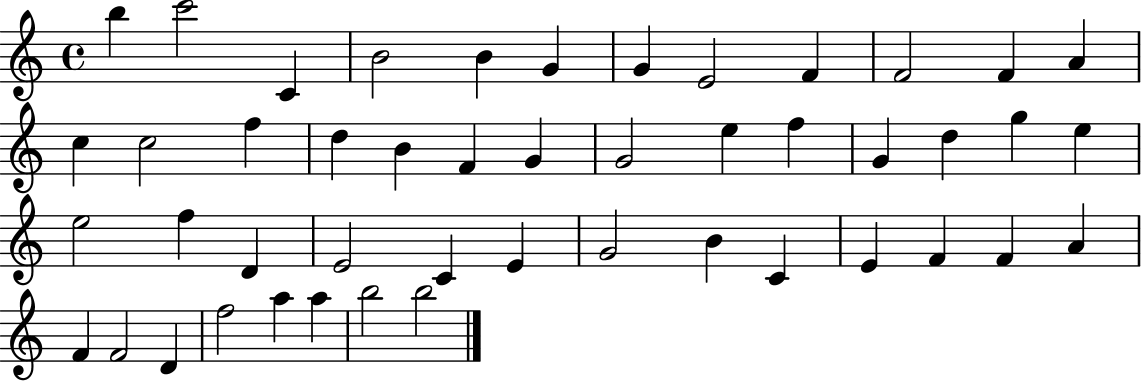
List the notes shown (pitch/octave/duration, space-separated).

B5/q C6/h C4/q B4/h B4/q G4/q G4/q E4/h F4/q F4/h F4/q A4/q C5/q C5/h F5/q D5/q B4/q F4/q G4/q G4/h E5/q F5/q G4/q D5/q G5/q E5/q E5/h F5/q D4/q E4/h C4/q E4/q G4/h B4/q C4/q E4/q F4/q F4/q A4/q F4/q F4/h D4/q F5/h A5/q A5/q B5/h B5/h